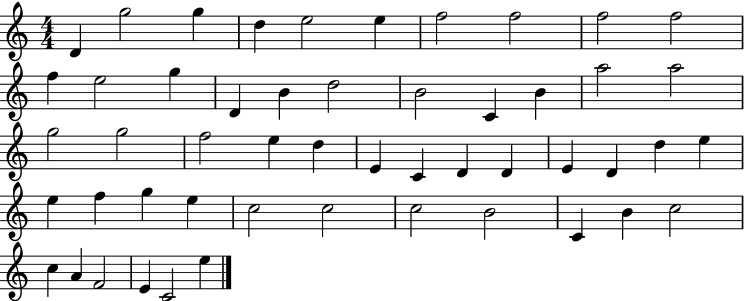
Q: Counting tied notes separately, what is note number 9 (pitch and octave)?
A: F5